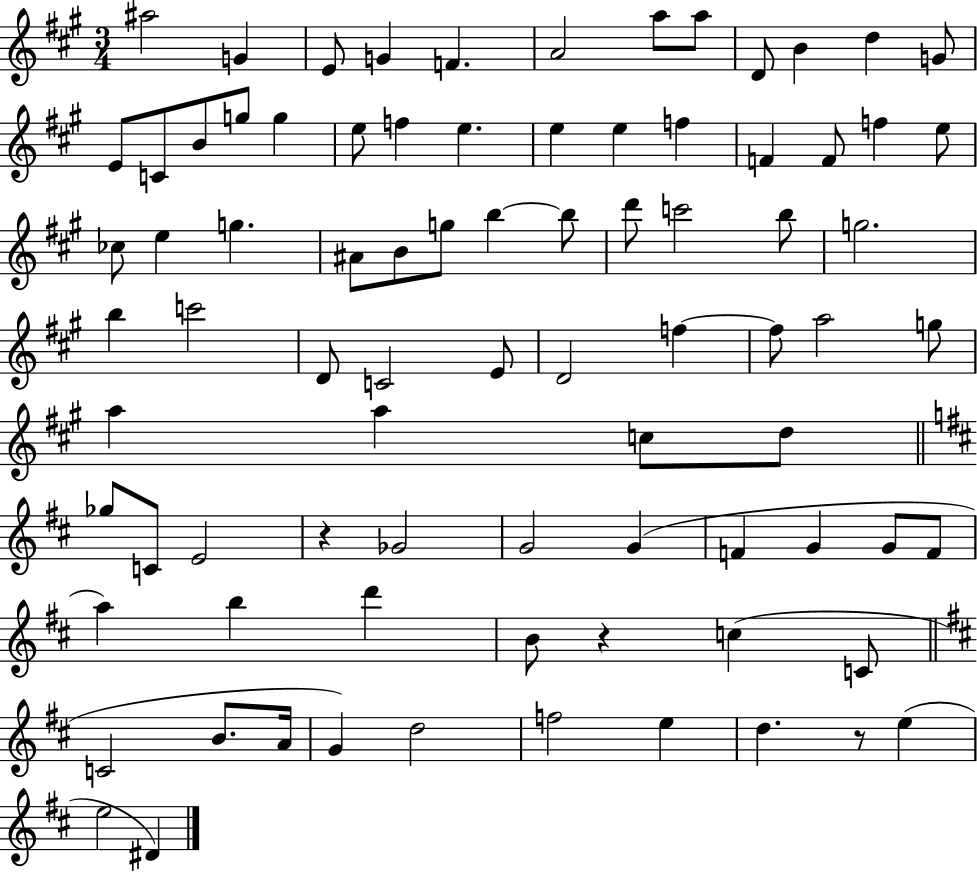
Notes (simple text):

A#5/h G4/q E4/e G4/q F4/q. A4/h A5/e A5/e D4/e B4/q D5/q G4/e E4/e C4/e B4/e G5/e G5/q E5/e F5/q E5/q. E5/q E5/q F5/q F4/q F4/e F5/q E5/e Cb5/e E5/q G5/q. A#4/e B4/e G5/e B5/q B5/e D6/e C6/h B5/e G5/h. B5/q C6/h D4/e C4/h E4/e D4/h F5/q F5/e A5/h G5/e A5/q A5/q C5/e D5/e Gb5/e C4/e E4/h R/q Gb4/h G4/h G4/q F4/q G4/q G4/e F4/e A5/q B5/q D6/q B4/e R/q C5/q C4/e C4/h B4/e. A4/s G4/q D5/h F5/h E5/q D5/q. R/e E5/q E5/h D#4/q